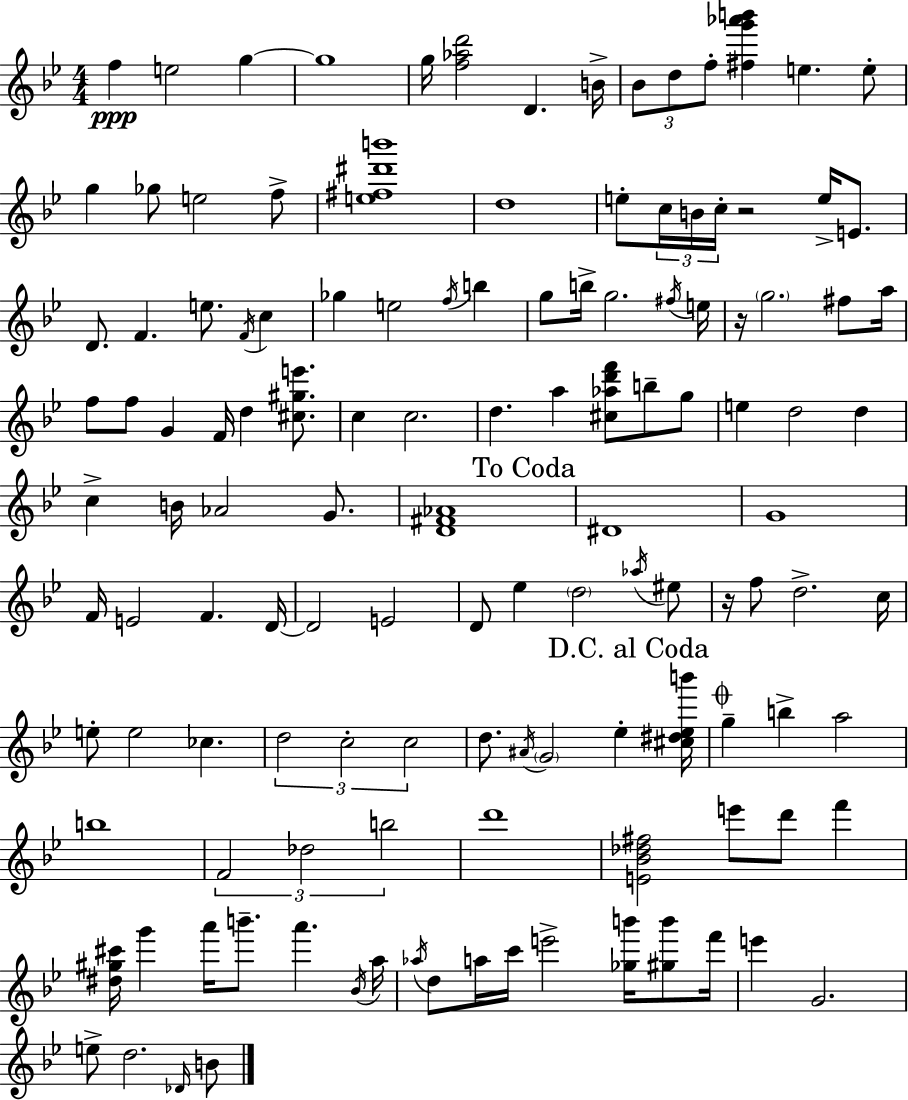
X:1
T:
M:4/4
L:1/8
K:Gm
!ppp!f2 =e4 g2- | g8 | g/2 [f_ad']4 D3 !accent!=B/2 | (3B d .f [^fg'_a'=b']2 =e3 .=e |
g2 _g =e4 !accent!f | [=e^f^d'=b']8 | d8 | .=e (3c/2 =B/2 .c/2 z4 !accent!=e/2 =E3/2 |
D3/2 F3 =e3/2 {/F/2} c2 | _g2 =e4 {/f/2} =b2 | g !accent!=b/2 g6 {/^f/2} =e/2 | z/2 g6 ^f a/2 |
f f G2 F/2 d2 [^c^g=e']3/2 | c2 c6 | d3 a2 [^c_ad'f'] !tenuto!=b g | =e2 d4 d2 |
!accent!c2 =B/2 _A4 G3/2 | [D^F_A]8 "^To Coda"| ^D8 | G8 |
F/2 =E4 F3 D/2- | D4 =E4 | D e2 d4 {/_a/2} ^e | z/2 f !accent!d6 c/2 |
.=e =e4 _c3 | (3d4 .c4 c4 | d3/2 {/^A/2} G4 .e2 [^c^de=b']/2 "^D.C. al Coda"| !coda!!tenuto!g2 !accent!=b2 a4 |
=b8 | (3F4 _d4 =b4 | d'8 | [=EB_d^f]4 =e' =d' =f'2 |
[^d^g^c']/2 =g'2 a'/2 !tenuto!=b'3/2 a'3 {/_B/2} a/2 | {/_a/2} d =a/2 c'/2 !accent!=e'4 [_g=b']/2 [^g=b'] f'/2 | =e'2 G6 | !accent!=e d6 {_D/2} =B |]